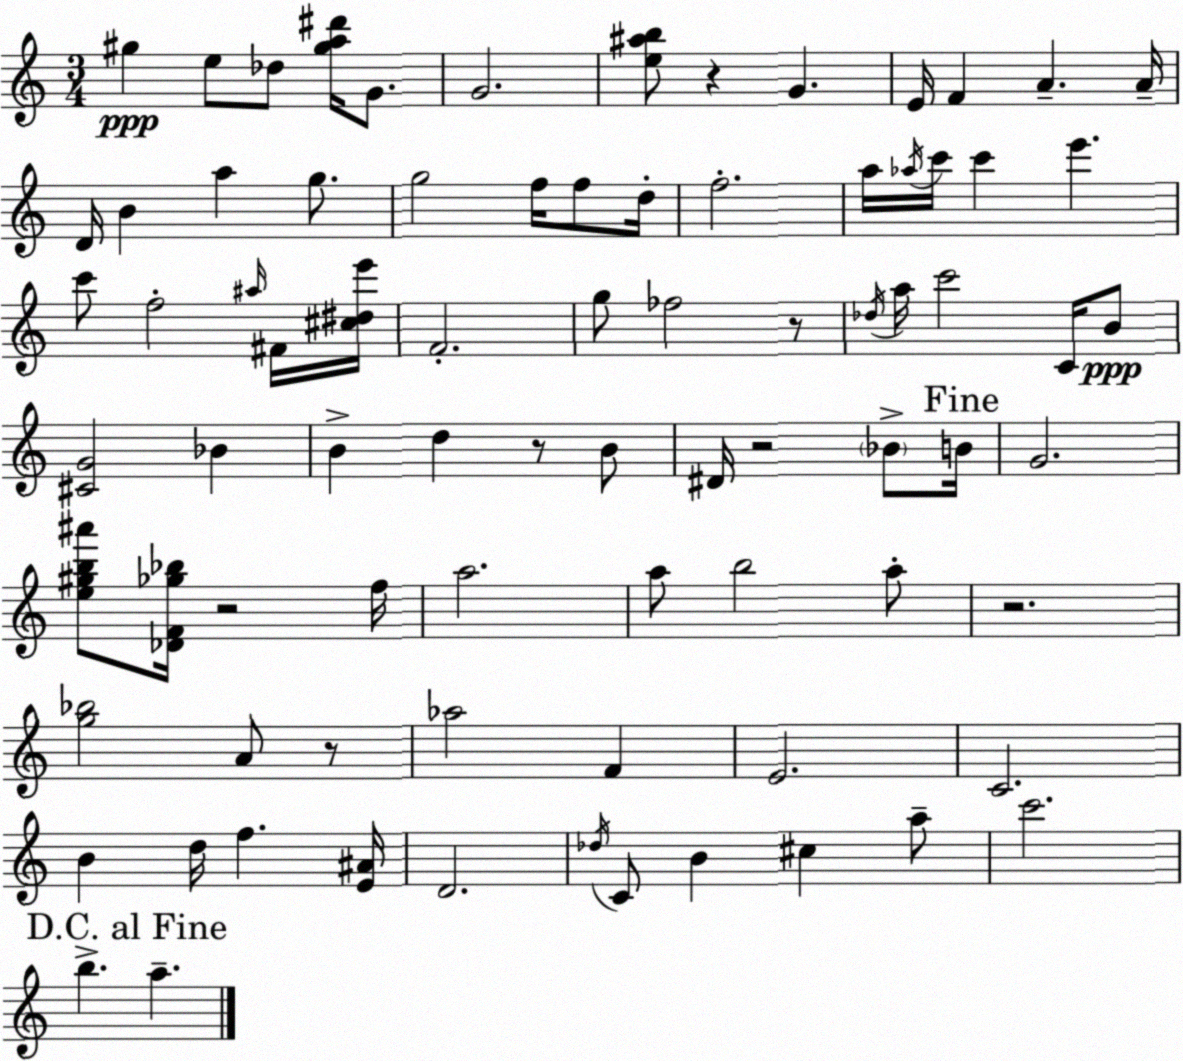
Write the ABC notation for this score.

X:1
T:
M:3/4
L:1/8
K:Am
!ppp!^g2 e _d [^ga^d']/2 =G3/2 | G6 | [e^ab] z2 G3 | E/2 F2 !tenuto!A3 !tenuto!A/2 |
D/2 B2 a2 g3/2 | g4 f/2 f .d/2 | .f6 | a/2 {/_a/2} c'/2 c'2 e'3 |
c' .f4 {^a/2} ^F/2 [^c^de']/2 | .F6 | g _f4 z | {/_d/2} a/2 c'4 C/2 !ppp!B |
[^CG]4 _B2 | !accent!B2 d2 z B | ^D/2 z4 !accent!_B =B/2 "^Fine"| G6 |
[e^gb^a'] [_DF_g_b]/2 z4 f/2 | a6 | a b4 .a | z6 |
[g_b]4 A z | _a4 F2 | E6 | C6 |
B2 d/2 f3 [E^A]/2 | D6 | {/_d/2} C B2 ^c2 !tenuto!a | c'6 |
!accent!b3 !tenuto!a3 "^D.C. al Fine"|]